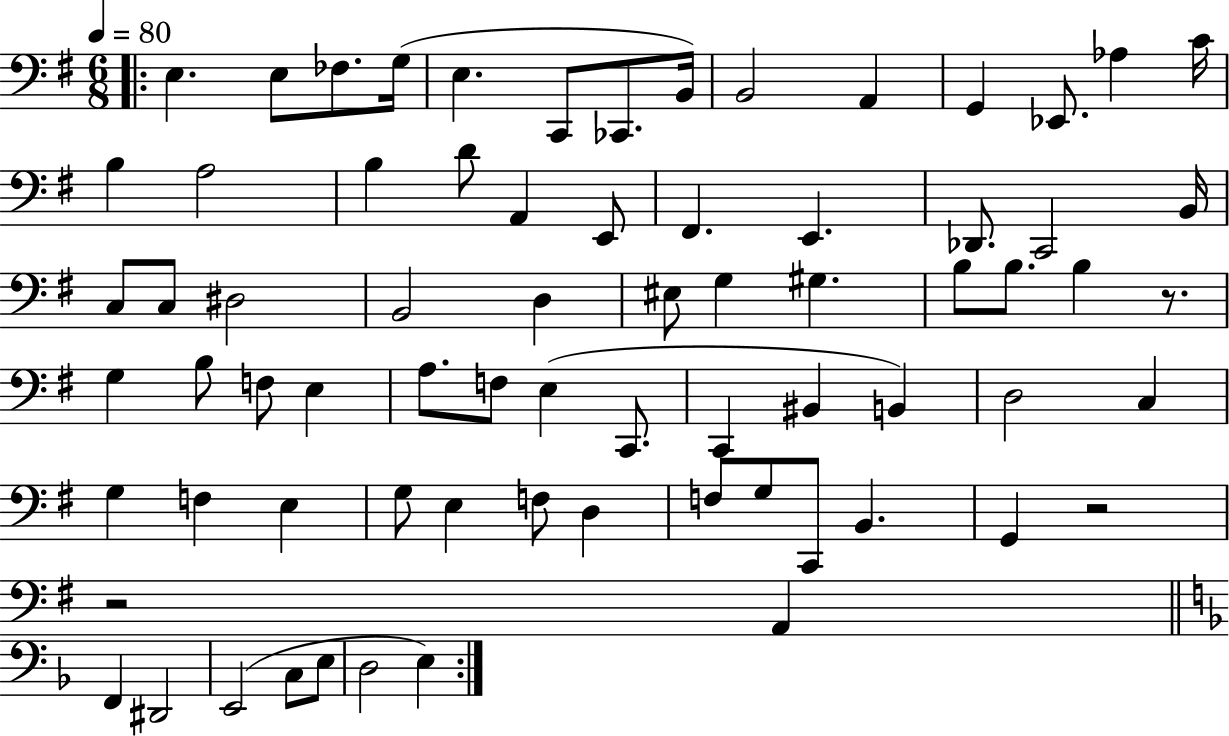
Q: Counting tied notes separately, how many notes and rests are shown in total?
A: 72